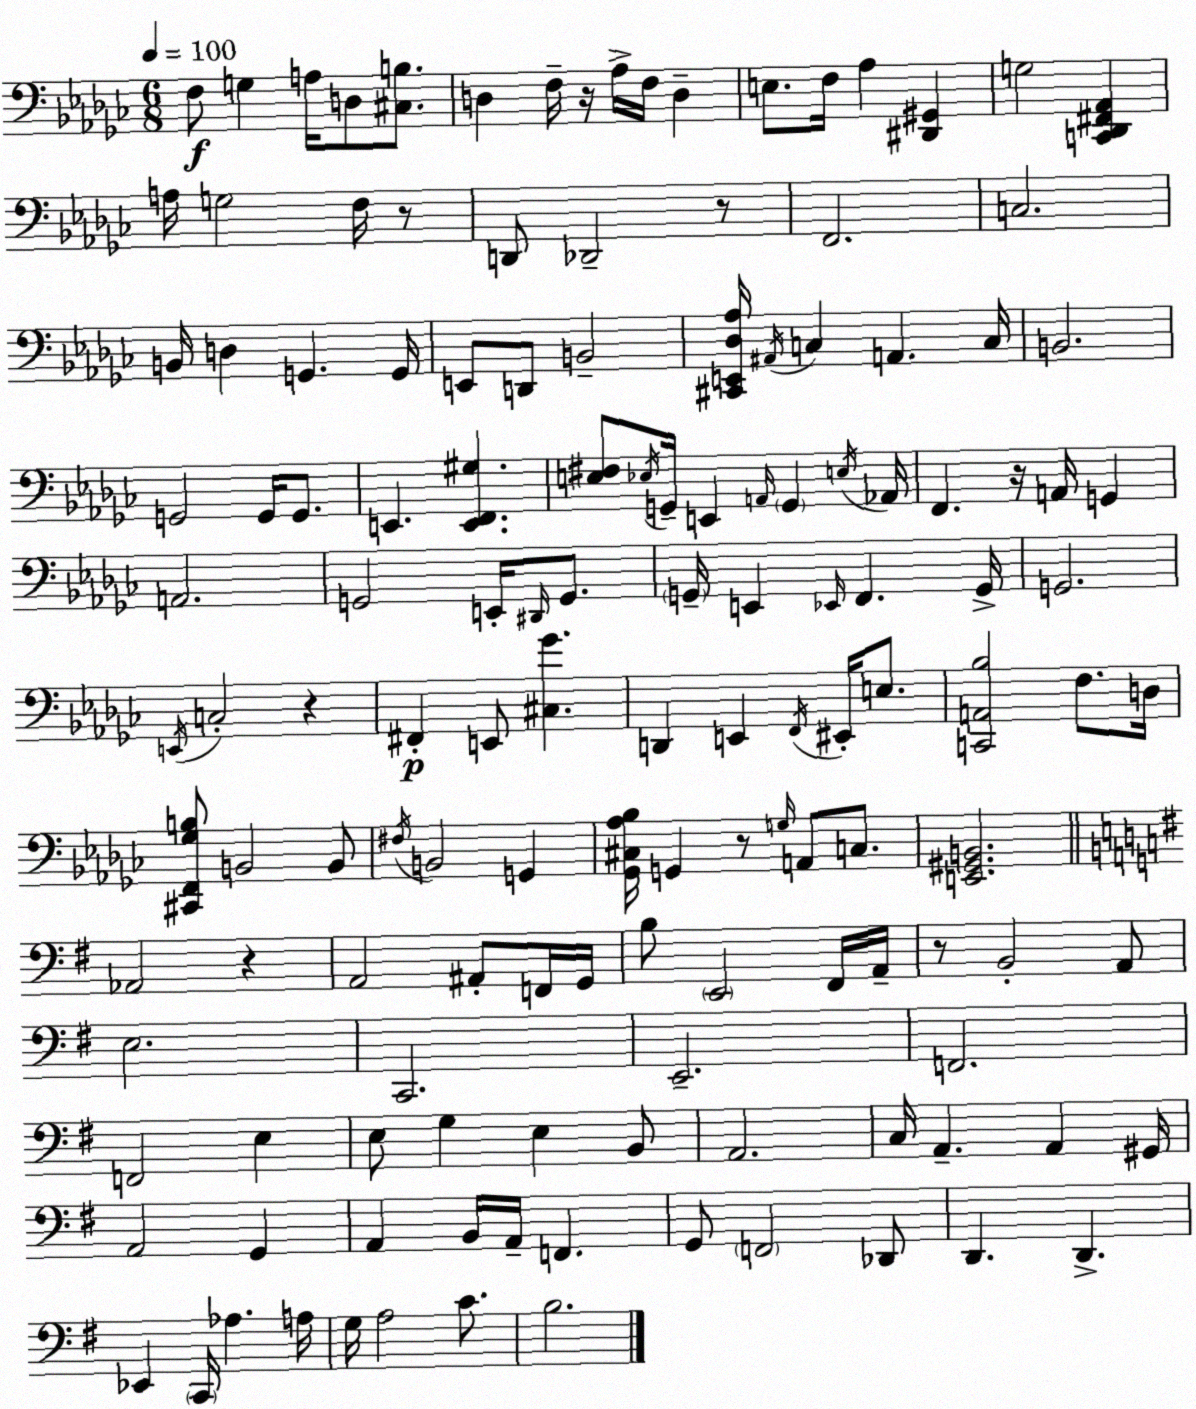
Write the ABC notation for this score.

X:1
T:
M:6/8
L:1/8
Q:1/4=100
K:Ebm clef=bass
!f!F, =G,2 =A,/2 =D, [^C,=B,]3/2 | =D,2 !tenuto!F,/2 z/2 !accent!A,/2 F,/2 !tenuto!=D,2 | =E,3/2 F,/2 A,2 [^D,,^G,,]2 | =G,4 [=C,,D,,^F,,A,,]2 |
=A,/2 =G,4 F,/2 z | =D,, !tenuto!_D,,4 z | F,,6 | =C,6 |
=B,,/2 =D,2 =G,,3 =G,,/2 | =E,, =D,, !tenuto!=B,,4 | [^C,,=E,,D,A,]/2 {/^A,,/2} =C,2 =A,,3 =C,/2 | =B,,6 |
=G,,4 =G,,/2 =G,,3/2 | =E,,3 [=E,,F,,^G,]3 | [=E,^F,] {/_E,/2} !tenuto!=G,,/2 =E,,2 {=A,,/2} =G,,2 {/=E,/2} _A,,/2 | F,,3 z/2 =A,,/2 =G,,2 |
=A,,6 | =G,,4 .=E,,/2 {^D,,/2} =G,,3/2 | !tenuto!=G,,/2 =E,,2 {_E,,/2} F,,3 !accent!=G,,/2 | =G,,6 |
{/=E,,/2} .=C,4 z2 | !p!.^F,,2 =E,, [^C,G]3 | =D,,2 =E,,2 {/F,,/2} .^E,,/2 =E,3/2 | [=C,,=A,,B,]4 F,3/2 =D,/2 |
[^C,,F,,G,=B,] =B,,4 =B,, | {/^F,/2} =B,,4 =G,,2 | [G,,^C,A,B,]/2 =G,,2 z {=G,/2} =A,, =C,3/2 | [=E,,^G,,=B,,]6 ||
K:Em clef=bass
_A,,4 z2 | A,,4 .^A,, =F,,/2 G,,/2 | B, E,,4 F,,/2 !tenuto!A,,/2 | z .B,,4 A,, |
E,6 | C,,6 | !tenuto!E,,6 | =F,,6 |
=F,,4 E,2 | E, G,2 E,2 B,, | A,,6 | C,/2 !tenuto!A,,3 A,,2 ^G,,/2 |
A,,4 G,,2 | A,,2 B,,/2 !tenuto!A,,/2 =F,,3 | G,, =F,,4 _D,, | D,,3 !accent!D,,3 |
_E,,2 C,,/2 _A,3 =A,/2 | G,/2 A,4 C3/2 | B,6 |]